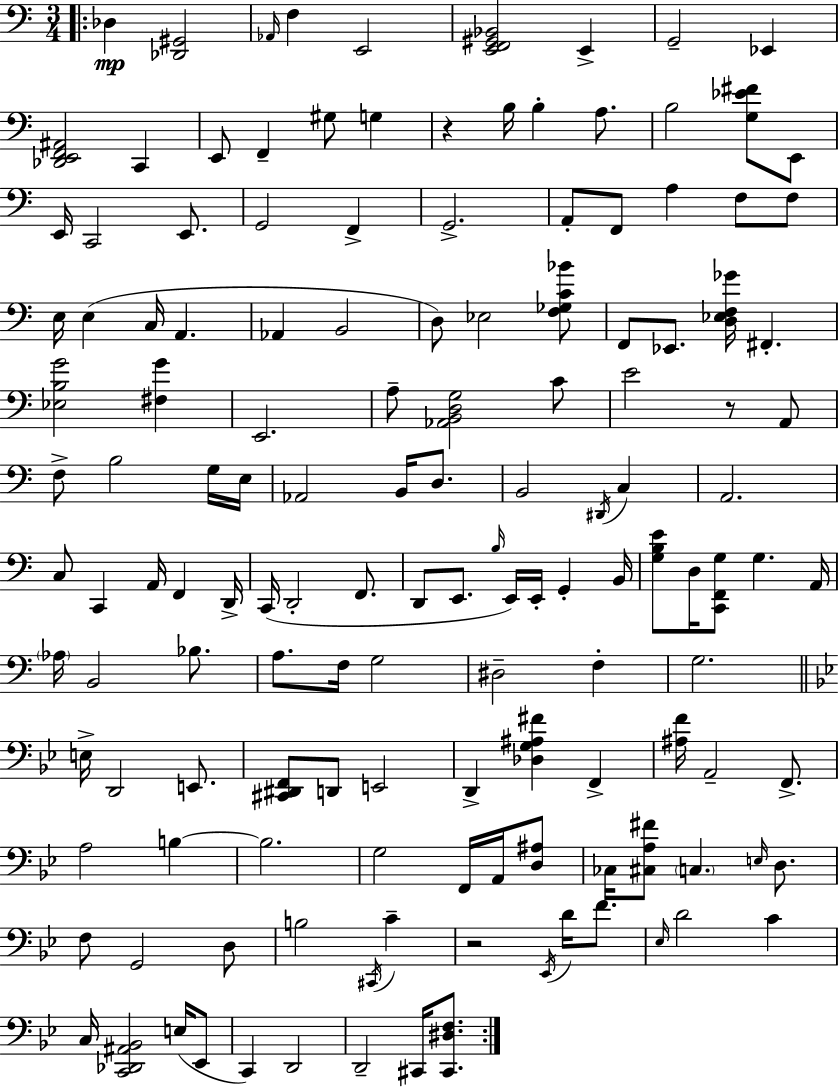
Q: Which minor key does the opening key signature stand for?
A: A minor